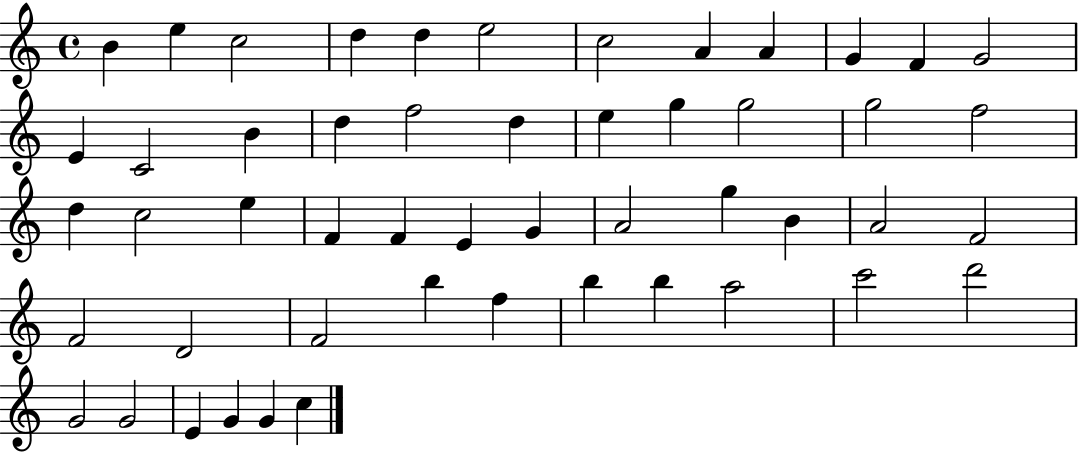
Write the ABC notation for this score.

X:1
T:
M:C
L:1/8
K:C
B2 e2 c4 | d2 d2 e4 | c4 A2 A2 | G2 F2 G4 |
E2 C4 B2 | d2 f4 d2 | e2 g2 g4 | g4 f4 |
d2 c4 e2 | F2 F2 E2 G2 | A4 g2 B2 | A4 F4 |
F4 D4 | F4 b2 f2 | b2 b2 a4 | c'4 d'4 |
G4 G4 | E2 G2 G2 c2 |]